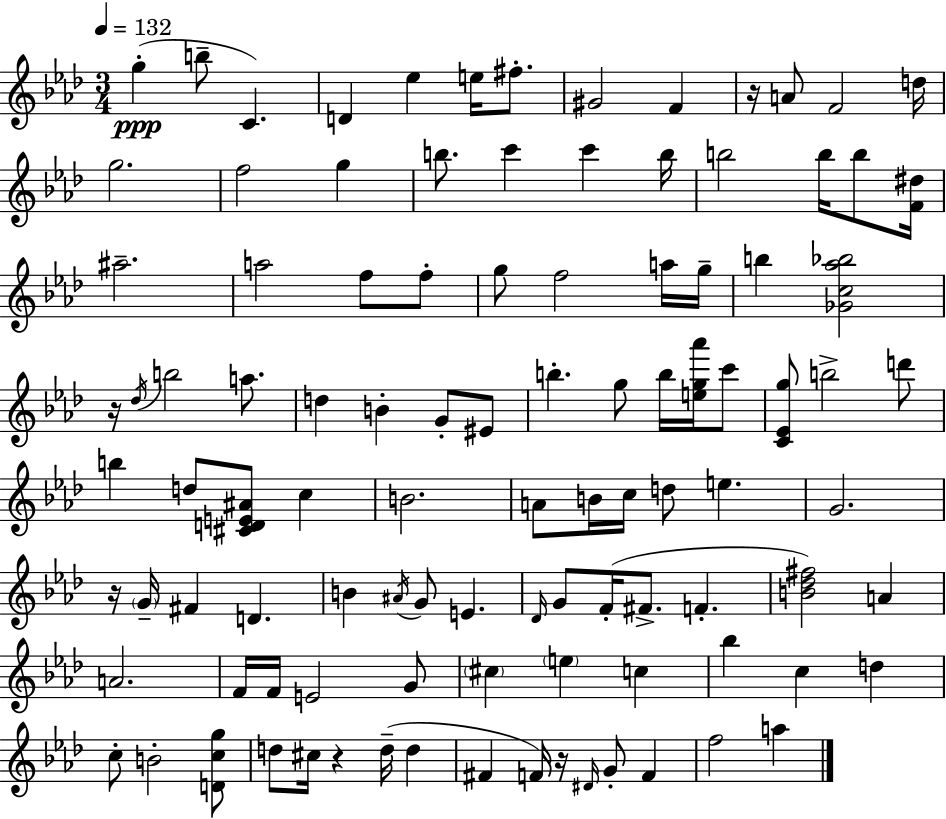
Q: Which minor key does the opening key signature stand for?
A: F minor